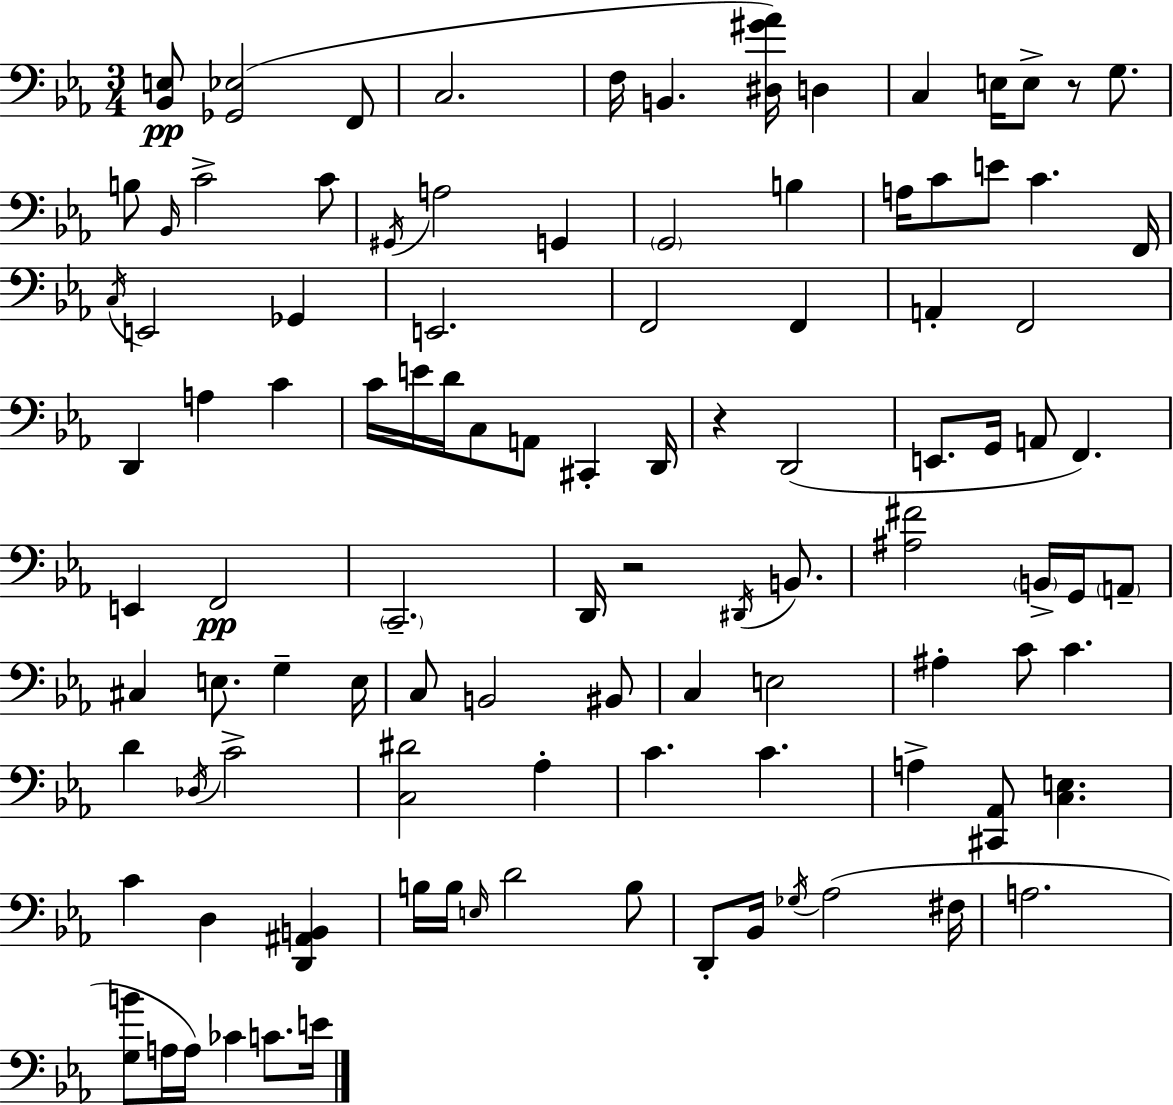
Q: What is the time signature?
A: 3/4